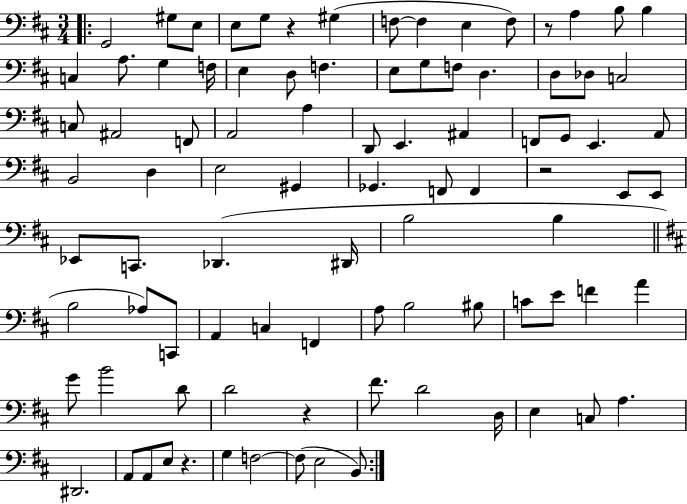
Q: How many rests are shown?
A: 5